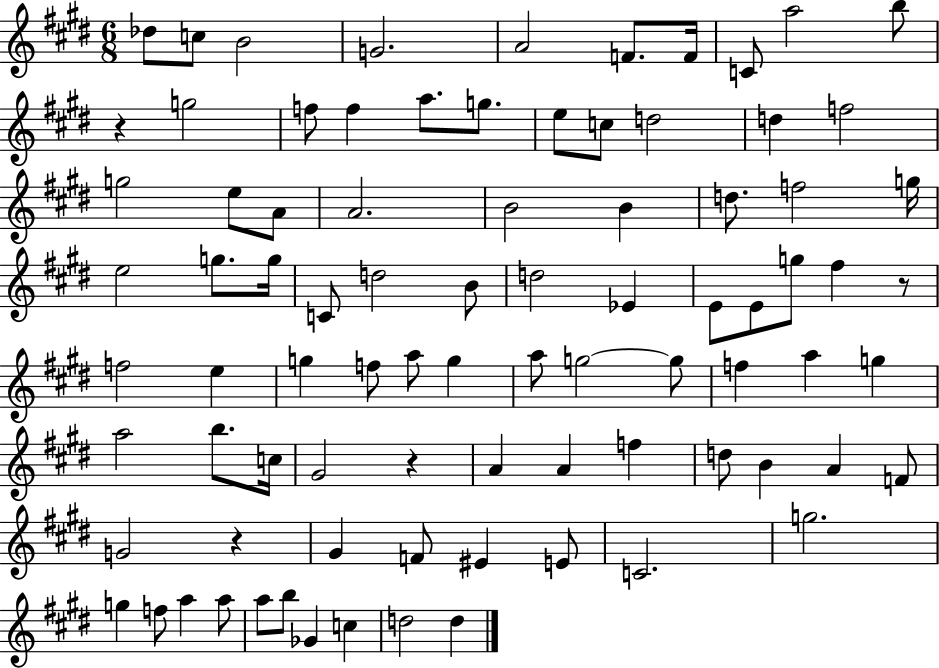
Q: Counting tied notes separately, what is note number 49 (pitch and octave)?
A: G5